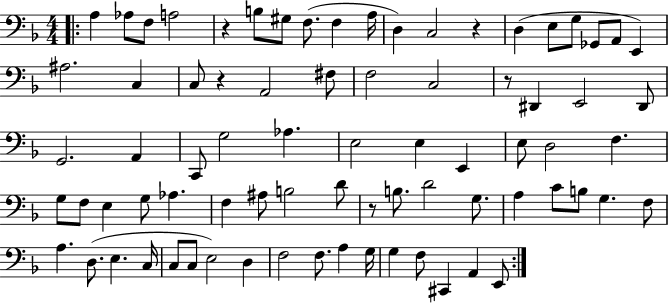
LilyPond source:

{
  \clef bass
  \numericTimeSignature
  \time 4/4
  \key f \major
  \repeat volta 2 { \bar ".|:" a4 aes8 f8 a2 | r4 b8 gis8 f8.( f4 a16 | d4) c2 r4 | d4( e8 g8 ges,8 a,8 e,4) | \break ais2. c4 | c8 r4 a,2 fis8 | f2 c2 | r8 dis,4 e,2 dis,8 | \break g,2. a,4 | c,8 g2 aes4. | e2 e4 e,4 | e8 d2 f4. | \break g8 f8 e4 g8 aes4. | f4 ais8 b2 d'8 | r8 b8. d'2 g8. | a4 c'8 b8 g4. f8 | \break a4. d8.( e4. c16 | c8 c8 e2) d4 | f2 f8. a4 g16 | g4 f8 cis,4 a,4 e,8 | \break }
}